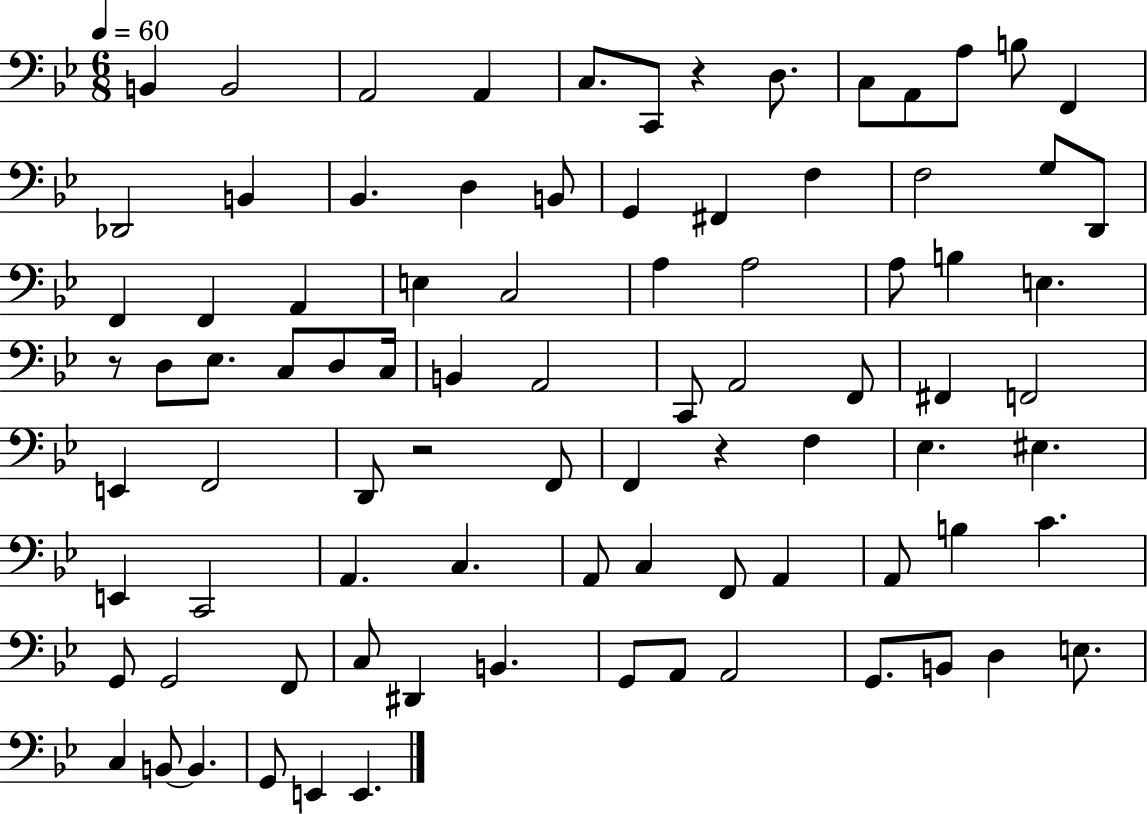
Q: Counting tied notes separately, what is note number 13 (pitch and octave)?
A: Db2